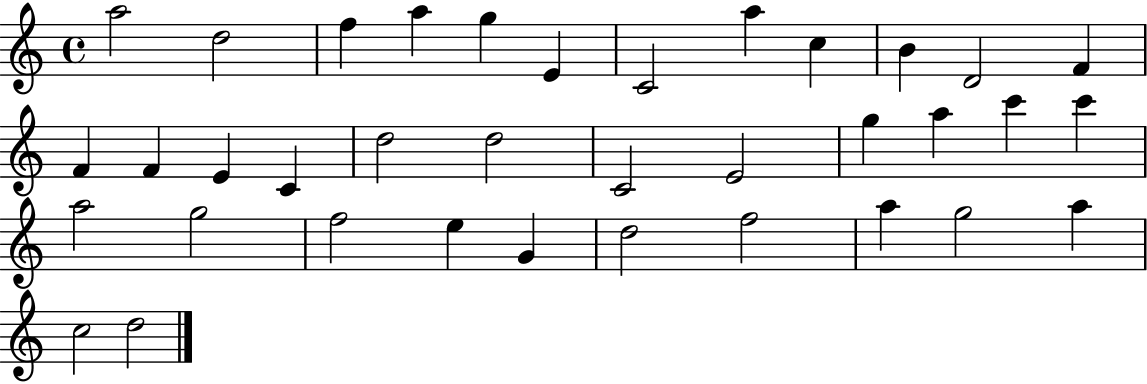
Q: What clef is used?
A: treble